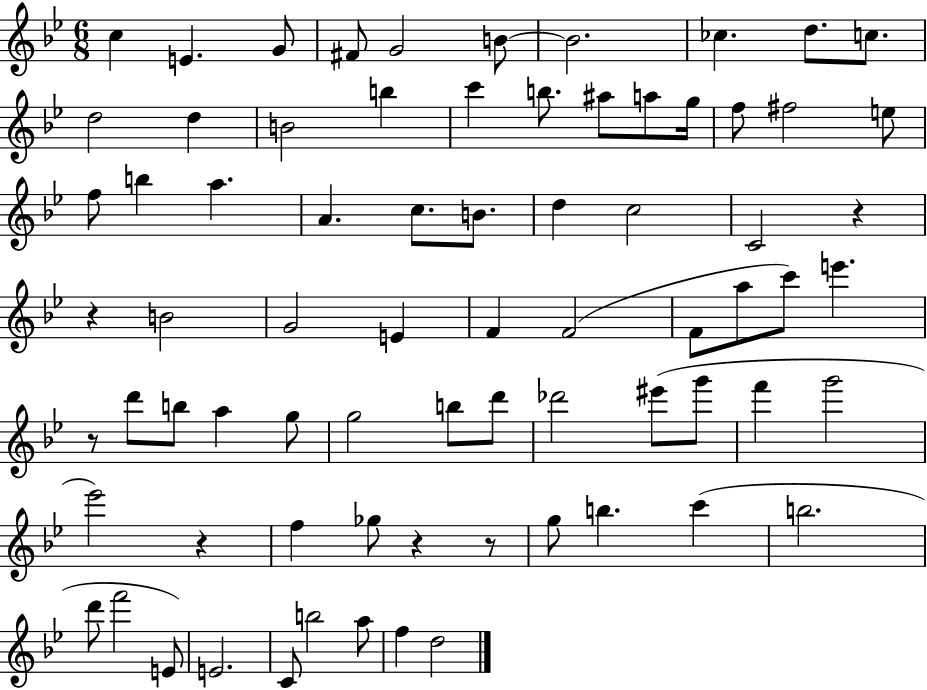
C5/q E4/q. G4/e F#4/e G4/h B4/e B4/h. Cb5/q. D5/e. C5/e. D5/h D5/q B4/h B5/q C6/q B5/e. A#5/e A5/e G5/s F5/e F#5/h E5/e F5/e B5/q A5/q. A4/q. C5/e. B4/e. D5/q C5/h C4/h R/q R/q B4/h G4/h E4/q F4/q F4/h F4/e A5/e C6/e E6/q. R/e D6/e B5/e A5/q G5/e G5/h B5/e D6/e Db6/h E#6/e G6/e F6/q G6/h Eb6/h R/q F5/q Gb5/e R/q R/e G5/e B5/q. C6/q B5/h. D6/e F6/h E4/e E4/h. C4/e B5/h A5/e F5/q D5/h